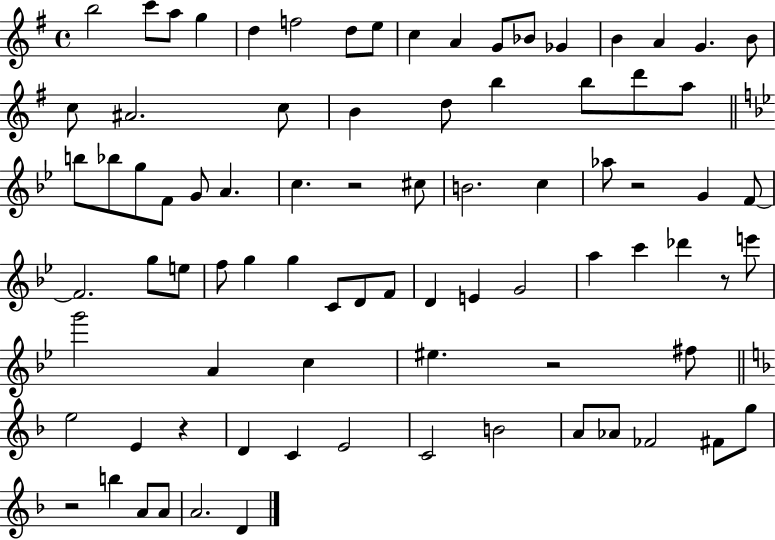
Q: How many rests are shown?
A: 6